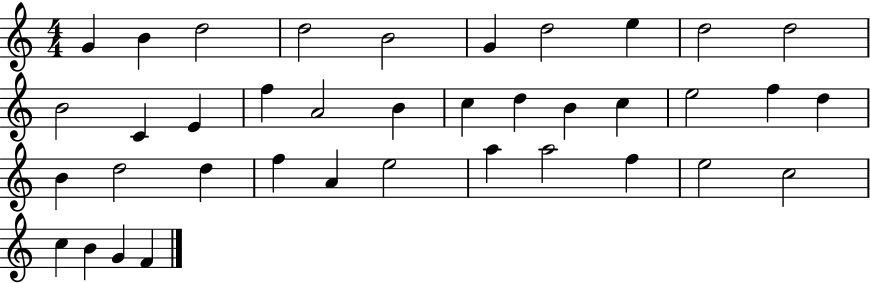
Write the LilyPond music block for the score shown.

{
  \clef treble
  \numericTimeSignature
  \time 4/4
  \key c \major
  g'4 b'4 d''2 | d''2 b'2 | g'4 d''2 e''4 | d''2 d''2 | \break b'2 c'4 e'4 | f''4 a'2 b'4 | c''4 d''4 b'4 c''4 | e''2 f''4 d''4 | \break b'4 d''2 d''4 | f''4 a'4 e''2 | a''4 a''2 f''4 | e''2 c''2 | \break c''4 b'4 g'4 f'4 | \bar "|."
}